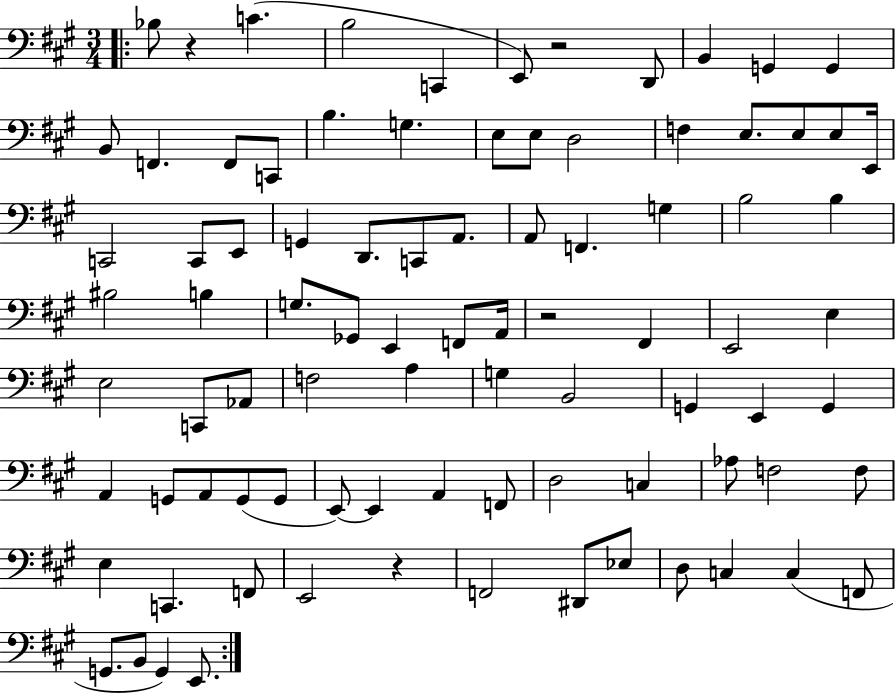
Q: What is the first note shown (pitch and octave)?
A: Bb3